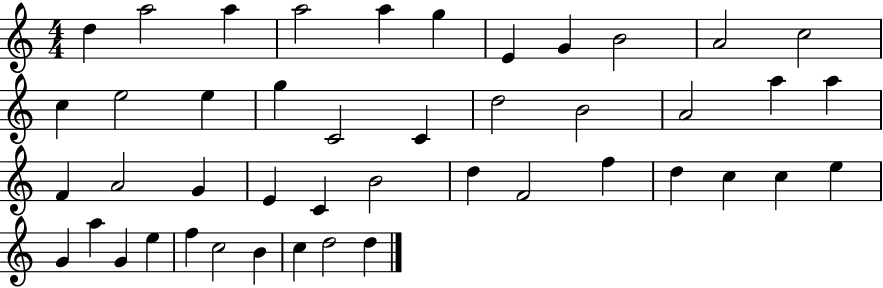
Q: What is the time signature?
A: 4/4